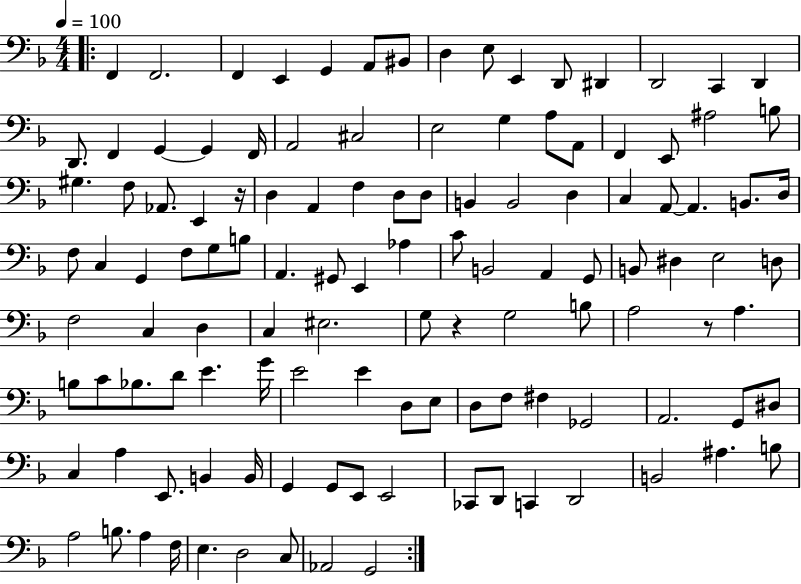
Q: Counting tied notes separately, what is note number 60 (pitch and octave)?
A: A2